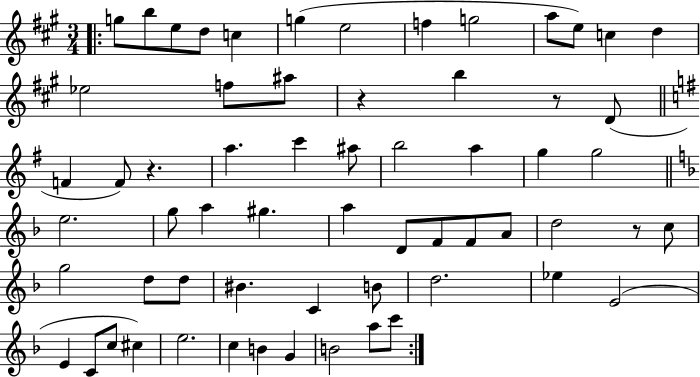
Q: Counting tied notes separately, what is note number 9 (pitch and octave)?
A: G5